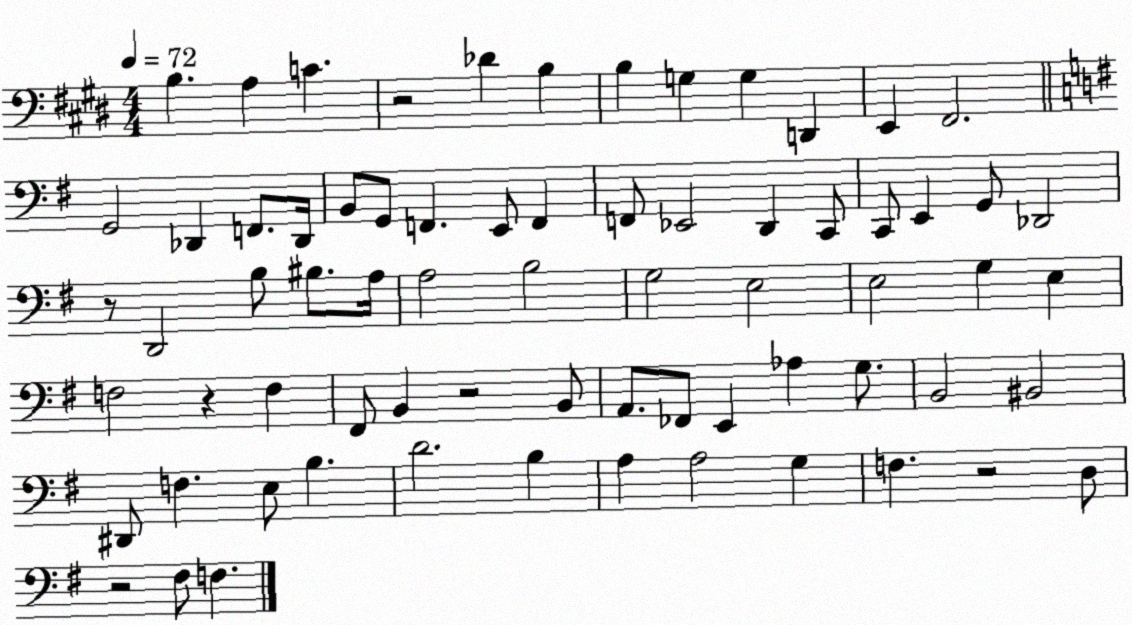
X:1
T:
M:4/4
L:1/8
Q:1/4=72
K:E clef=bass
B,3 A,2 =C3 | z4 _D2 B,2 | B,2 =G,2 =G,2 =D,,2 | E,,2 F,,6 ||
K:G clef=bass
G,,4 _D,,2 =F,,3/2 _D,,/2 | B,, G,, =F,,3 E,, =F,,2 | =F,, _E,,4 D,,2 C,, | C,, E,,2 G,, _D,,4 |
z D,,4 B, ^B,3/2 A,/2 | A,4 B,4 | G,4 E,4 | E,4 G,2 E,2 |
=F,4 z2 =F,2 | F,, B,,2 z4 B,, | A,,3/2 _F,, E,,2 _A,2 G,3/2 | B,,4 ^B,,4 |
^D,, =F,3 E, B,3 | D6 B,2 | A,2 A,4 G,2 | =F,3 z4 D, |
z4 F, =F,3 |]